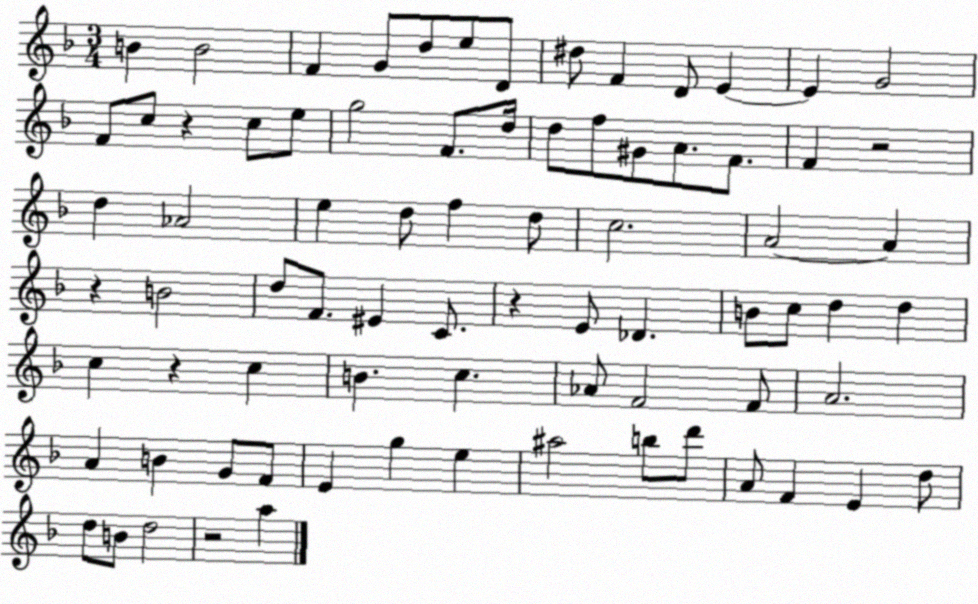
X:1
T:
M:3/4
L:1/8
K:F
=B2 =B4 | F2 G d e D | ^d F2 =D E2- | E2 G4 |
F c z2 c e | g4 F3/2 d/2 | d f ^G A3/2 F3/2 | F2 z4 |
d2 _A4 | e2 d f2 d | c6 | A4- A2 |
z2 =B4 | d F3/2 ^E2 C3/2 | z2 E _D3 | =B c d2 d2 |
c2 z2 c2 | =B3 c3 | _A F4 F | A6 |
A2 =B2 G F | E2 g2 e2 | ^a4 =b d' | A F2 E2 d |
d =B d4 | z4 a2 |]